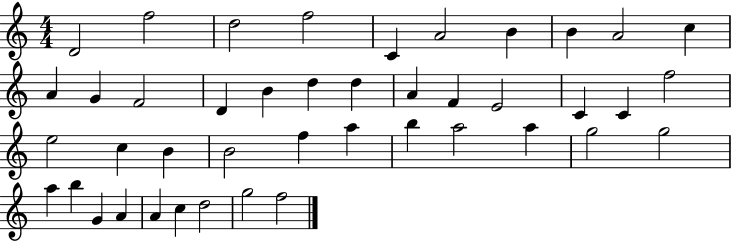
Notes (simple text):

D4/h F5/h D5/h F5/h C4/q A4/h B4/q B4/q A4/h C5/q A4/q G4/q F4/h D4/q B4/q D5/q D5/q A4/q F4/q E4/h C4/q C4/q F5/h E5/h C5/q B4/q B4/h F5/q A5/q B5/q A5/h A5/q G5/h G5/h A5/q B5/q G4/q A4/q A4/q C5/q D5/h G5/h F5/h